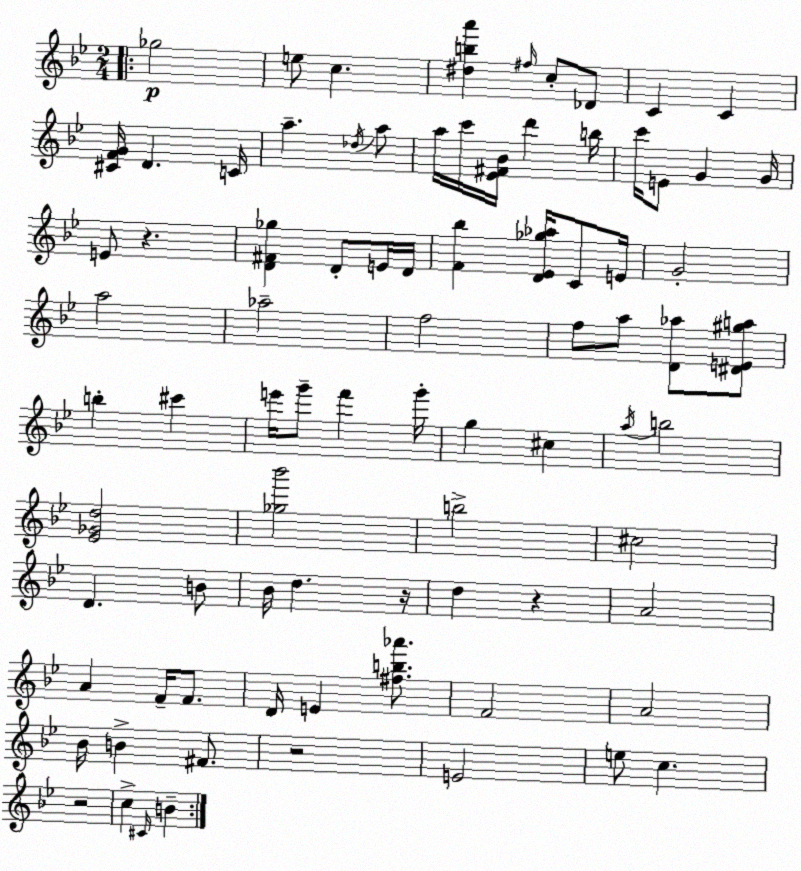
X:1
T:
M:2/4
L:1/8
K:Gm
|: !p!_g4 | =e c3 | [^d=ba']2 {^f/2} .c _D | C2 C2 |
[^CFG]/2 D3 =C/2 | !tenuto!a3 {/_d/2} a | a/2 c'/2 [E^FB]/2 d'2 =b/2 | c'/2 =E G2 G/2 |
=E z3 | [D^F_g]2 .D =E/2 D/2 | [Fb]2 [DE_g_a]/2 C =E/2 | .G4 |
a4 | !tenuto!_a4 | f4 | f a [D_a] [^D=E^g=a] |
.=b2 ^c'2 | =e'/2 !tenuto!g' f'2 .g'/2 | g2 ^c2 | {/a/2} =b4 |
[E_Gd]4 | [_gb']4 | !accent!=b4 | ^c4 |
D3 =B | B/2 d3 z/2 | d2 z2 | A4 |
A2 !tenuto!F/2 F3/2 | D/2 =E2 [^f=b_a']3/2 | F4 | A4 |
B/2 !accent!=B2 ^F3/2 | z4 | =E4 | =e c3 |
z4 | !accent!c2 {^C/2} !tenuto!=B2 :|